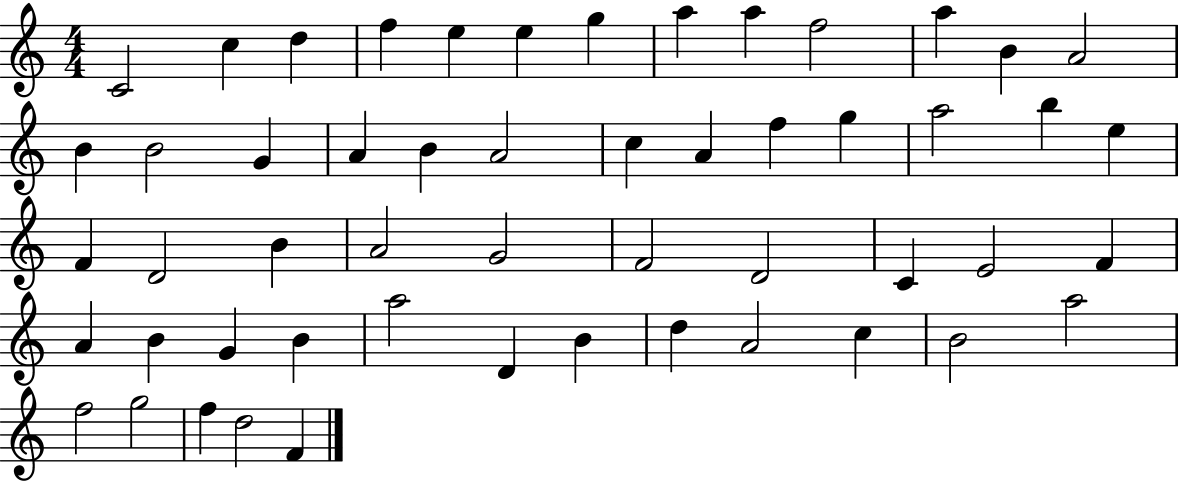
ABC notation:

X:1
T:
M:4/4
L:1/8
K:C
C4 c2 d2 | f2 e2 e2 g2 | a2 a2 f4 | a2 B2 A4 |
B2 B4 G2 | A2 B2 A4 | c2 A2 f2 g2 | a4 b2 e2 |
F2 D4 B2 | A4 G4 | F4 D4 | C2 E4 F2 |
A2 B2 G2 B2 | a4 D2 B2 | d2 A4 c2 | B4 a4 |
f4 g4 | f2 d4 F2 |]